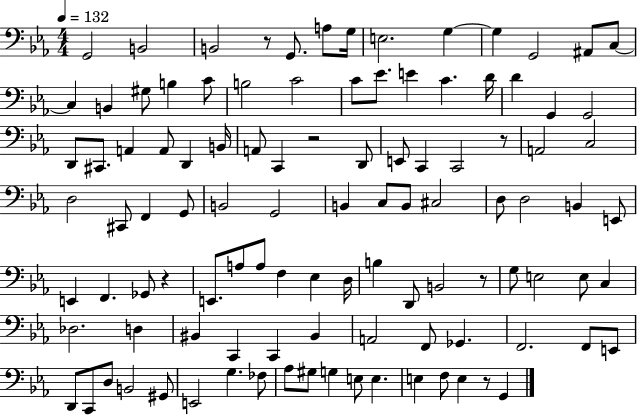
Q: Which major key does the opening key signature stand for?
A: Eb major